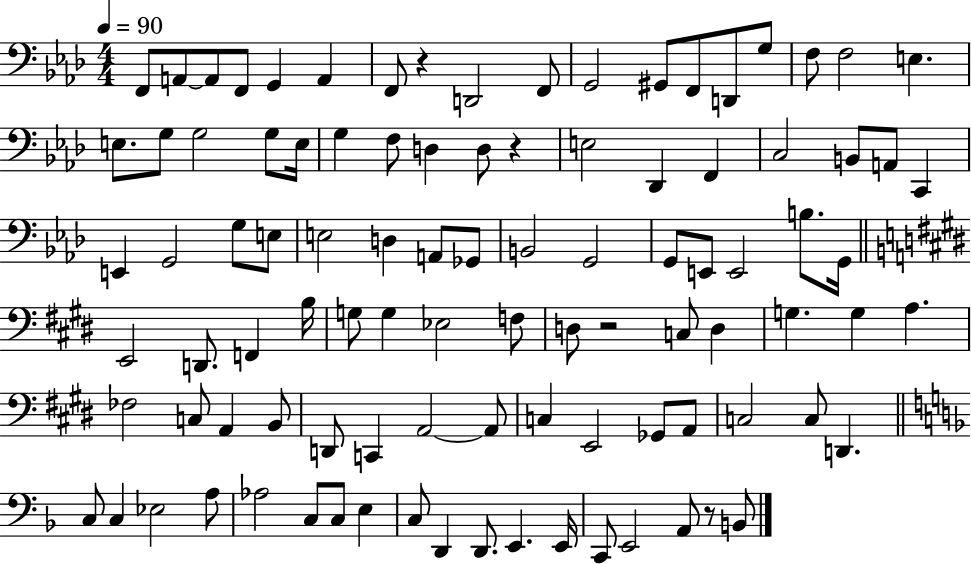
F2/e A2/e A2/e F2/e G2/q A2/q F2/e R/q D2/h F2/e G2/h G#2/e F2/e D2/e G3/e F3/e F3/h E3/q. E3/e. G3/e G3/h G3/e E3/s G3/q F3/e D3/q D3/e R/q E3/h Db2/q F2/q C3/h B2/e A2/e C2/q E2/q G2/h G3/e E3/e E3/h D3/q A2/e Gb2/e B2/h G2/h G2/e E2/e E2/h B3/e. G2/s E2/h D2/e. F2/q B3/s G3/e G3/q Eb3/h F3/e D3/e R/h C3/e D3/q G3/q. G3/q A3/q. Fb3/h C3/e A2/q B2/e D2/e C2/q A2/h A2/e C3/q E2/h Gb2/e A2/e C3/h C3/e D2/q. C3/e C3/q Eb3/h A3/e Ab3/h C3/e C3/e E3/q C3/e D2/q D2/e. E2/q. E2/s C2/e E2/h A2/e R/e B2/e